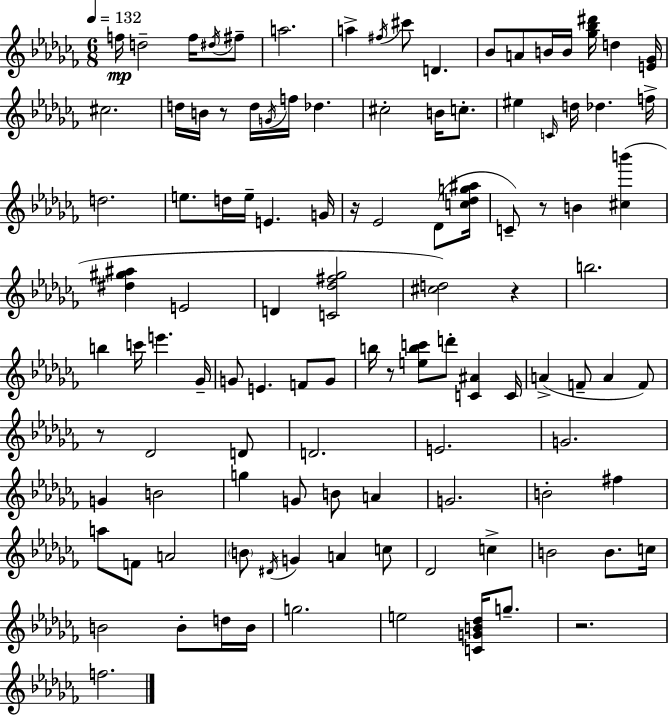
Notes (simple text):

F5/s D5/h F5/s {D#5/s} F#5/e A5/h. A5/q {F#5/s} C#6/e D4/q. Bb4/e A4/e B4/s B4/s [Gb5,Bb5,D#6]/s D5/q [E4,Gb4]/s C#5/h. D5/s B4/s R/e D5/s {G4/s} F5/s Db5/q. C#5/h B4/s C5/e. E#5/q {C4/s} D5/s Db5/q. F5/s D5/h. E5/e. D5/s E5/s E4/q. G4/s R/s Eb4/h Db4/e [C5,Db5,G5,A#5]/s C4/e R/e B4/q [C#5,B6]/q [D#5,G#5,A#5]/q E4/h D4/q [C4,Db5,F#5,Gb5]/h [C#5,D5]/h R/q B5/h. B5/q C6/s E6/q. Gb4/s G4/e E4/q. F4/e G4/e B5/s R/e [E5,B5,C6]/e D6/e [C4,A#4]/q C4/s A4/q F4/e A4/q F4/e R/e Db4/h D4/e D4/h. E4/h. G4/h. G4/q B4/h G5/q G4/e B4/e A4/q G4/h. B4/h F#5/q A5/e F4/e A4/h B4/e {D#4/s} G4/q A4/q C5/e Db4/h C5/q B4/h B4/e. C5/s B4/h B4/e D5/s B4/s G5/h. E5/h [C4,G4,B4,Db5]/s G5/e. R/h. F5/h.